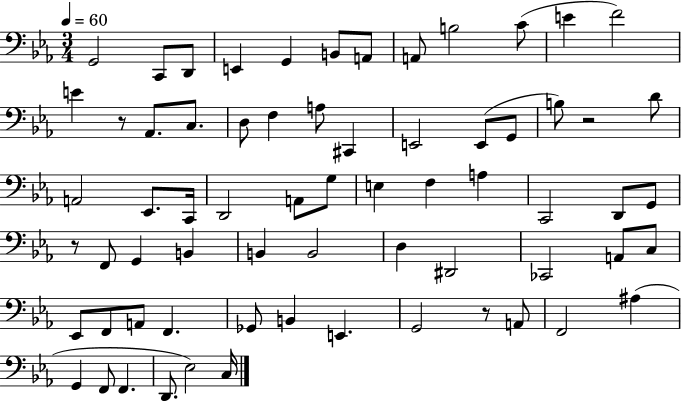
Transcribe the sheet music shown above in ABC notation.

X:1
T:
M:3/4
L:1/8
Q:1/4=60
K:Eb clef=bass
G,,4 C,, D,, | =E,,2 G,,2 =B,, =A,, | =A,, =B,4 (C | =E2 F4) |
=E2 z A,,3/2 C,3/2 | D, F,2 =A, ^C,,2 | =E,,4 (=E,, G,, | =B,) z4 D |
=A,,4 E,,3/2 C,,/2 | D,,4 =A,, G, | =E,2 F,2 =A,2 | C,,4 D,, G,, |
z F,, G,,2 =B,,2 | =B,,2 =B,,4 | D,2 ^D,,4 | _C,,4 =A,, =C, |
E,, F,, =A,, F,,3 | _G,, =B,,2 =E,,3 | G,,4 z =A,, | F,,4 (^A,2 |
G,,2 F,, F,,3 | D,,3/2 E,4) C,/2 |]